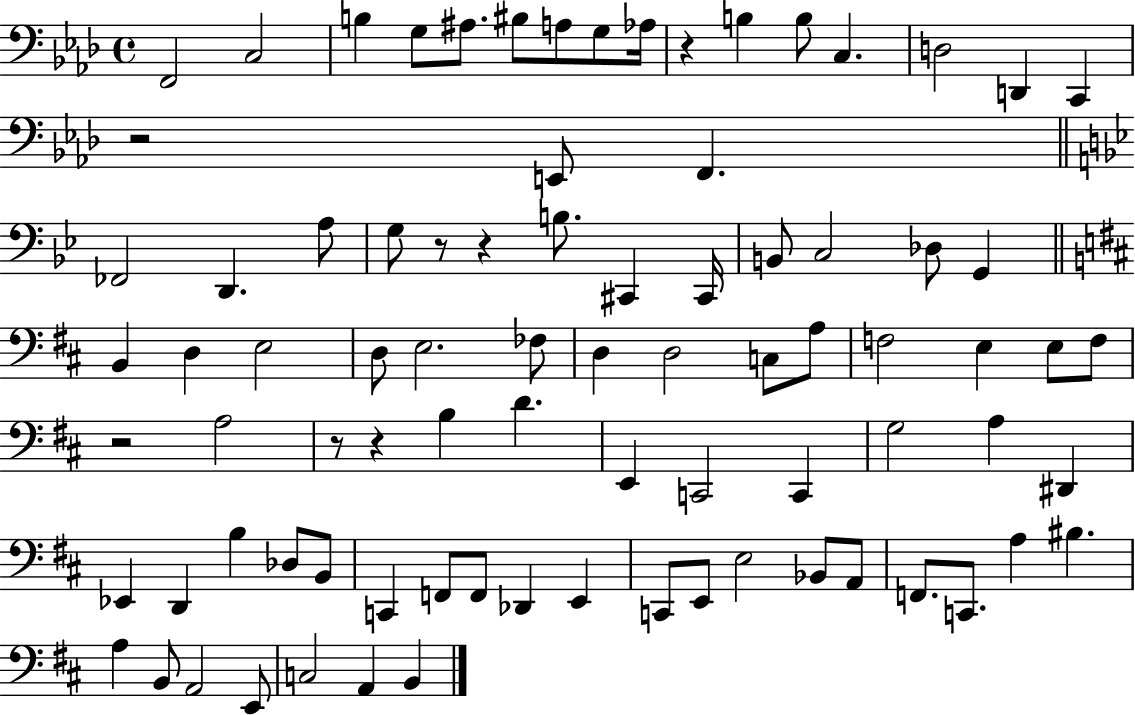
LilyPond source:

{
  \clef bass
  \time 4/4
  \defaultTimeSignature
  \key aes \major
  f,2 c2 | b4 g8 ais8. bis8 a8 g8 aes16 | r4 b4 b8 c4. | d2 d,4 c,4 | \break r2 e,8 f,4. | \bar "||" \break \key bes \major fes,2 d,4. a8 | g8 r8 r4 b8. cis,4 cis,16 | b,8 c2 des8 g,4 | \bar "||" \break \key d \major b,4 d4 e2 | d8 e2. fes8 | d4 d2 c8 a8 | f2 e4 e8 f8 | \break r2 a2 | r8 r4 b4 d'4. | e,4 c,2 c,4 | g2 a4 dis,4 | \break ees,4 d,4 b4 des8 b,8 | c,4 f,8 f,8 des,4 e,4 | c,8 e,8 e2 bes,8 a,8 | f,8. c,8. a4 bis4. | \break a4 b,8 a,2 e,8 | c2 a,4 b,4 | \bar "|."
}